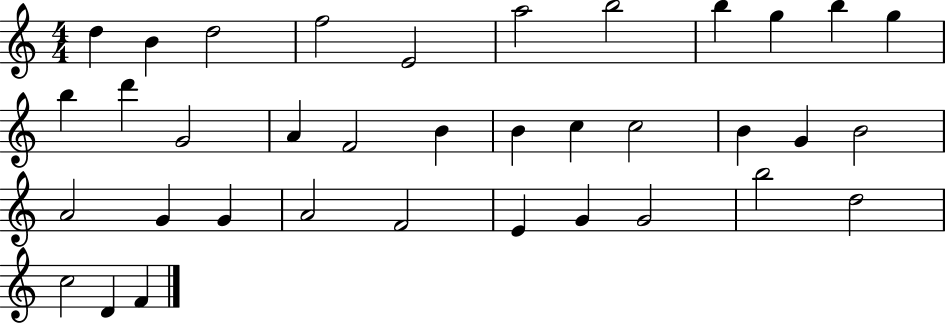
D5/q B4/q D5/h F5/h E4/h A5/h B5/h B5/q G5/q B5/q G5/q B5/q D6/q G4/h A4/q F4/h B4/q B4/q C5/q C5/h B4/q G4/q B4/h A4/h G4/q G4/q A4/h F4/h E4/q G4/q G4/h B5/h D5/h C5/h D4/q F4/q